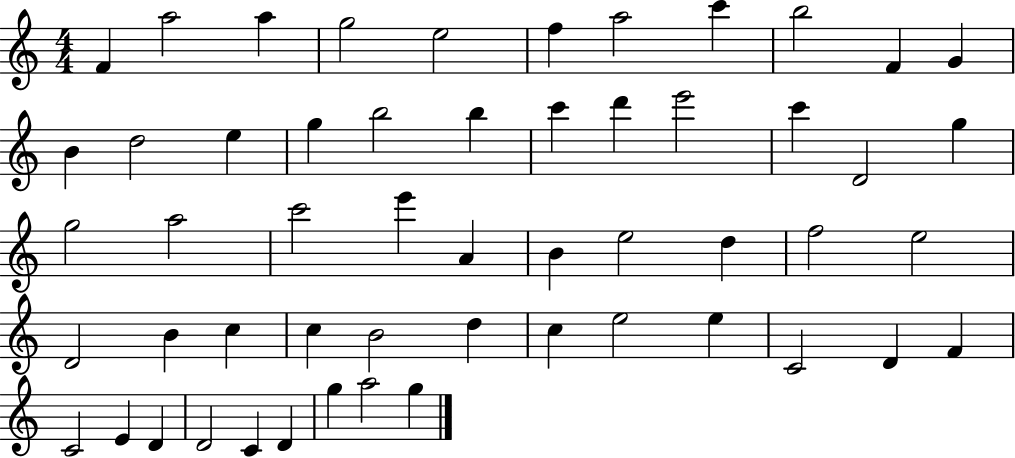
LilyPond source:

{
  \clef treble
  \numericTimeSignature
  \time 4/4
  \key c \major
  f'4 a''2 a''4 | g''2 e''2 | f''4 a''2 c'''4 | b''2 f'4 g'4 | \break b'4 d''2 e''4 | g''4 b''2 b''4 | c'''4 d'''4 e'''2 | c'''4 d'2 g''4 | \break g''2 a''2 | c'''2 e'''4 a'4 | b'4 e''2 d''4 | f''2 e''2 | \break d'2 b'4 c''4 | c''4 b'2 d''4 | c''4 e''2 e''4 | c'2 d'4 f'4 | \break c'2 e'4 d'4 | d'2 c'4 d'4 | g''4 a''2 g''4 | \bar "|."
}